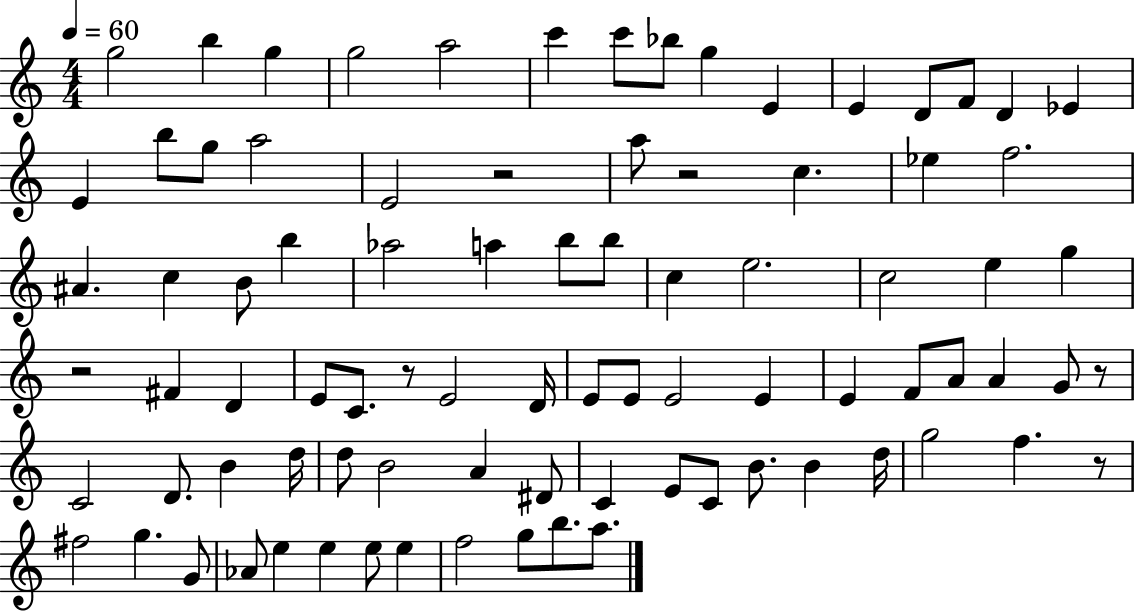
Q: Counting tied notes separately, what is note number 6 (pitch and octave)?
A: C6